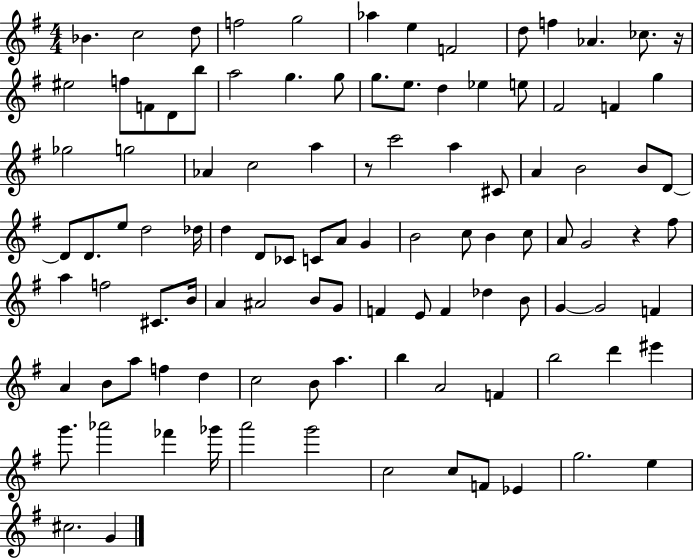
{
  \clef treble
  \numericTimeSignature
  \time 4/4
  \key g \major
  bes'4. c''2 d''8 | f''2 g''2 | aes''4 e''4 f'2 | d''8 f''4 aes'4. ces''8. r16 | \break eis''2 f''8 f'8 d'8 b''8 | a''2 g''4. g''8 | g''8. e''8. d''4 ees''4 e''8 | fis'2 f'4 g''4 | \break ges''2 g''2 | aes'4 c''2 a''4 | r8 c'''2 a''4 cis'8 | a'4 b'2 b'8 d'8~ | \break d'8 d'8. e''8 d''2 des''16 | d''4 d'8 ces'8 c'8 a'8 g'4 | b'2 c''8 b'4 c''8 | a'8 g'2 r4 fis''8 | \break a''4 f''2 cis'8. b'16 | a'4 ais'2 b'8 g'8 | f'4 e'8 f'4 des''4 b'8 | g'4~ g'2 f'4 | \break a'4 b'8 a''8 f''4 d''4 | c''2 b'8 a''4. | b''4 a'2 f'4 | b''2 d'''4 eis'''4 | \break g'''8. aes'''2 fes'''4 ges'''16 | a'''2 g'''2 | c''2 c''8 f'8 ees'4 | g''2. e''4 | \break cis''2. g'4 | \bar "|."
}